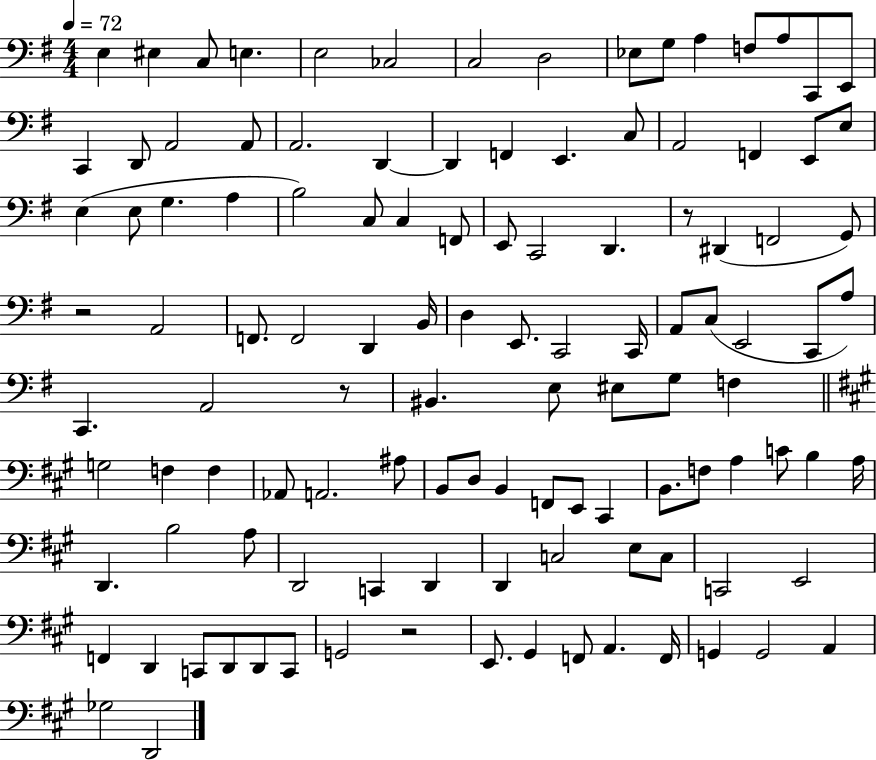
X:1
T:
M:4/4
L:1/8
Q:1/4=72
K:G clef=bass
E,2 ^E,2 C, =E,3 | E,4 _C,4 | C,4 D,4 | _E, G, A,2 =F, A, C,, =E,, |
C,,2 D,, A,,4 A,, | A,,6 D,,2- | D,,2 =F,,2 E,,3 C, | A,,4 =F,,2 E,, E, |
(E,2 E, G,3 A,2 | B,4) C, C,2 =F,, | E,, C,,4 D,,3 | z (^D,,2 =F,,4 G,,) |
z4 A,,4 | =F,,3/2 =F,,4 D,,2 B,,/2 | D,2 E,,3/2 C,,4 C,,/2 | A,, (C, E,,4 C,, A,) |
C,,3 A,,4 z | ^B,,3 E, ^E, G, =F,2 ||
K:A clef=bass
=G,4 =F,2 =F,2 | _A,, =A,,6 ^A, | B,, D, B,,2 =F,, E,, C,,2 | B,,3/2 =F, A,2 =C B,2 A,/2 |
D,,3 B,4 A, | D,,4 =C,,2 D,,2 | D,,2 =C,4 E, =C, | =C,,4 E,,4 |
=F,,2 D,,2 =C,, D,, D,, =C,, | =G,,4 z4 | E,,3/2 G,,2 =F,, A,,3 =F,,/2 | =G,,2 =G,,4 A,,2 |
_G,4 D,,4 |]